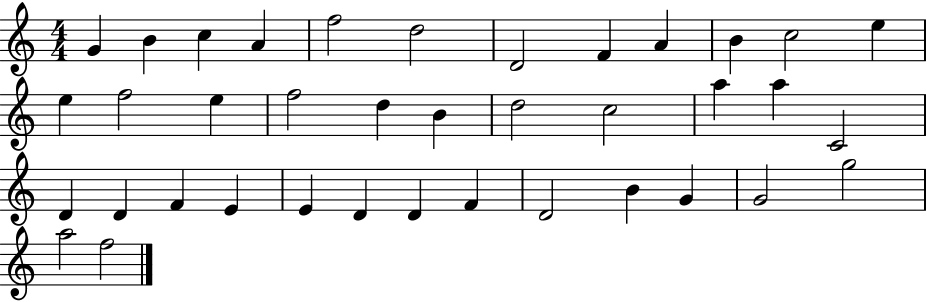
{
  \clef treble
  \numericTimeSignature
  \time 4/4
  \key c \major
  g'4 b'4 c''4 a'4 | f''2 d''2 | d'2 f'4 a'4 | b'4 c''2 e''4 | \break e''4 f''2 e''4 | f''2 d''4 b'4 | d''2 c''2 | a''4 a''4 c'2 | \break d'4 d'4 f'4 e'4 | e'4 d'4 d'4 f'4 | d'2 b'4 g'4 | g'2 g''2 | \break a''2 f''2 | \bar "|."
}